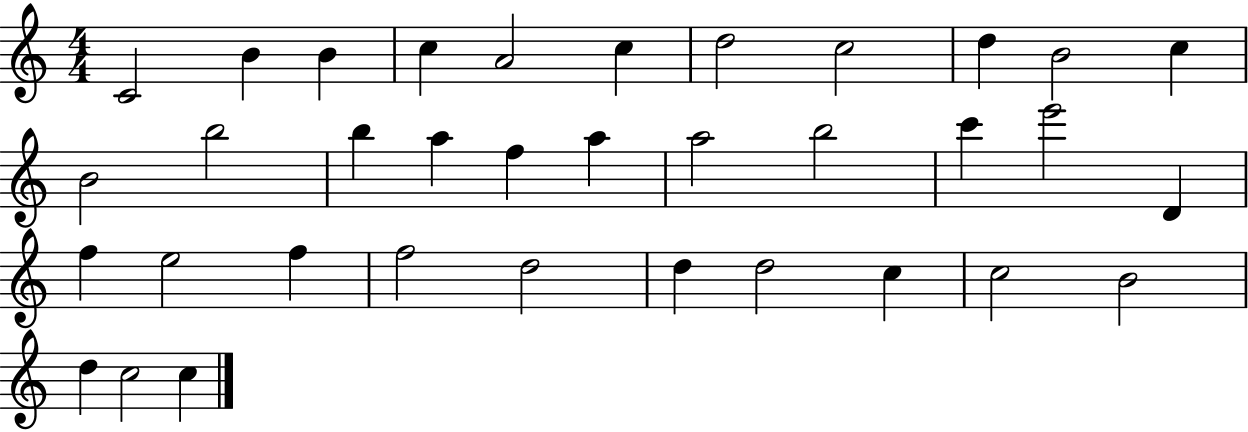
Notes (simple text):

C4/h B4/q B4/q C5/q A4/h C5/q D5/h C5/h D5/q B4/h C5/q B4/h B5/h B5/q A5/q F5/q A5/q A5/h B5/h C6/q E6/h D4/q F5/q E5/h F5/q F5/h D5/h D5/q D5/h C5/q C5/h B4/h D5/q C5/h C5/q